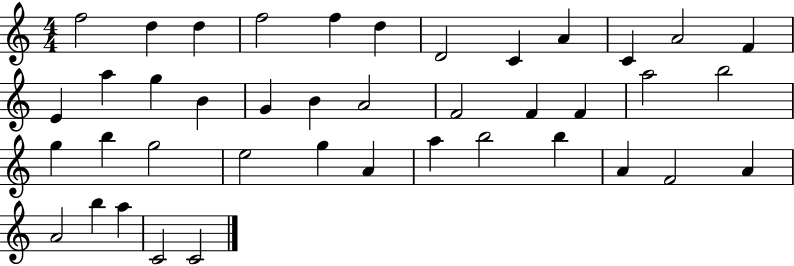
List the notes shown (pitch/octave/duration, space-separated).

F5/h D5/q D5/q F5/h F5/q D5/q D4/h C4/q A4/q C4/q A4/h F4/q E4/q A5/q G5/q B4/q G4/q B4/q A4/h F4/h F4/q F4/q A5/h B5/h G5/q B5/q G5/h E5/h G5/q A4/q A5/q B5/h B5/q A4/q F4/h A4/q A4/h B5/q A5/q C4/h C4/h